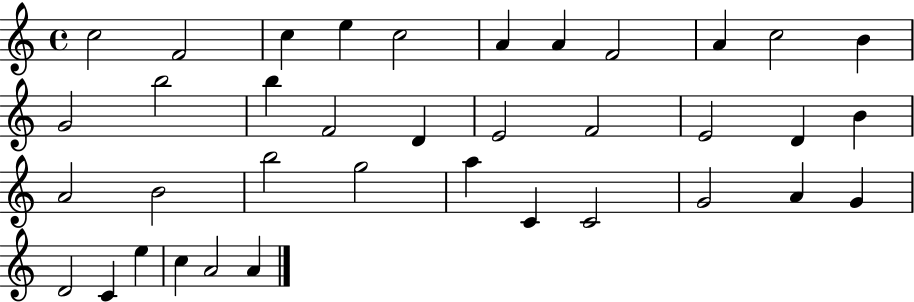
X:1
T:
M:C
L:1/8
K:C
c4 F4 | c2 e2 c4 | A2 A2 F4 | A2 c4 B2 |
G4 b4 | b2 F4 D2 | E4 F4 | E4 D2 B2 |
A4 B4 | b4 g4 | a2 C2 C4 | G4 A2 G2 |
D4 C2 e2 | c2 A4 A2 |]